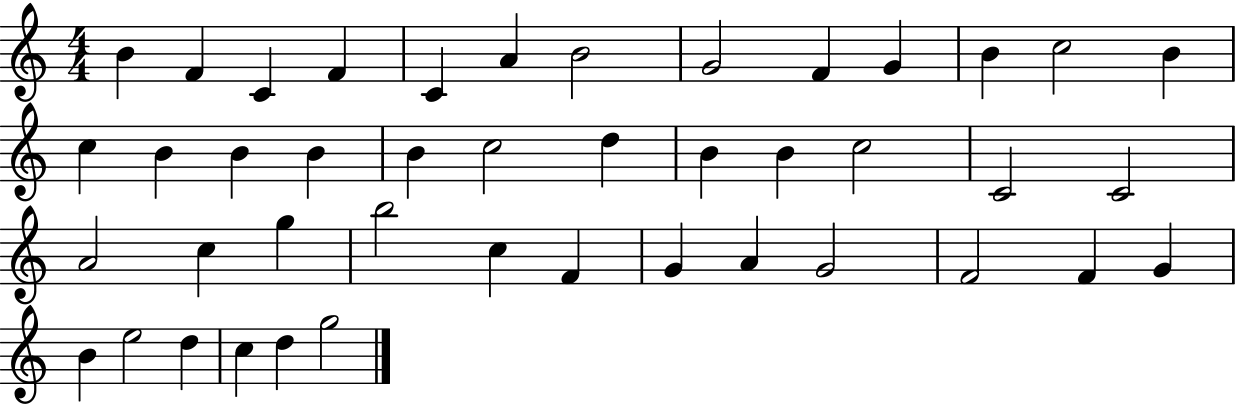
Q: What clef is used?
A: treble